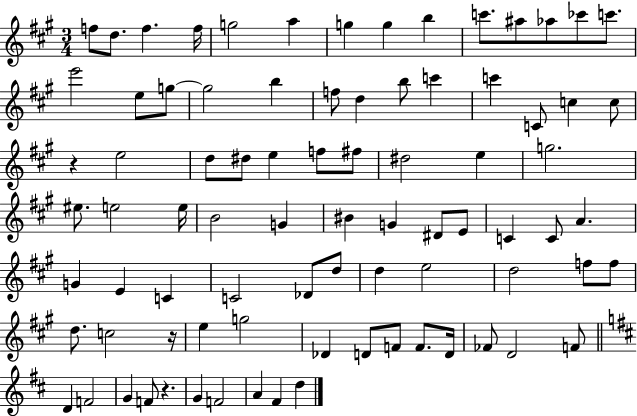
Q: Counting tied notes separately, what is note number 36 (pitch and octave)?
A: G5